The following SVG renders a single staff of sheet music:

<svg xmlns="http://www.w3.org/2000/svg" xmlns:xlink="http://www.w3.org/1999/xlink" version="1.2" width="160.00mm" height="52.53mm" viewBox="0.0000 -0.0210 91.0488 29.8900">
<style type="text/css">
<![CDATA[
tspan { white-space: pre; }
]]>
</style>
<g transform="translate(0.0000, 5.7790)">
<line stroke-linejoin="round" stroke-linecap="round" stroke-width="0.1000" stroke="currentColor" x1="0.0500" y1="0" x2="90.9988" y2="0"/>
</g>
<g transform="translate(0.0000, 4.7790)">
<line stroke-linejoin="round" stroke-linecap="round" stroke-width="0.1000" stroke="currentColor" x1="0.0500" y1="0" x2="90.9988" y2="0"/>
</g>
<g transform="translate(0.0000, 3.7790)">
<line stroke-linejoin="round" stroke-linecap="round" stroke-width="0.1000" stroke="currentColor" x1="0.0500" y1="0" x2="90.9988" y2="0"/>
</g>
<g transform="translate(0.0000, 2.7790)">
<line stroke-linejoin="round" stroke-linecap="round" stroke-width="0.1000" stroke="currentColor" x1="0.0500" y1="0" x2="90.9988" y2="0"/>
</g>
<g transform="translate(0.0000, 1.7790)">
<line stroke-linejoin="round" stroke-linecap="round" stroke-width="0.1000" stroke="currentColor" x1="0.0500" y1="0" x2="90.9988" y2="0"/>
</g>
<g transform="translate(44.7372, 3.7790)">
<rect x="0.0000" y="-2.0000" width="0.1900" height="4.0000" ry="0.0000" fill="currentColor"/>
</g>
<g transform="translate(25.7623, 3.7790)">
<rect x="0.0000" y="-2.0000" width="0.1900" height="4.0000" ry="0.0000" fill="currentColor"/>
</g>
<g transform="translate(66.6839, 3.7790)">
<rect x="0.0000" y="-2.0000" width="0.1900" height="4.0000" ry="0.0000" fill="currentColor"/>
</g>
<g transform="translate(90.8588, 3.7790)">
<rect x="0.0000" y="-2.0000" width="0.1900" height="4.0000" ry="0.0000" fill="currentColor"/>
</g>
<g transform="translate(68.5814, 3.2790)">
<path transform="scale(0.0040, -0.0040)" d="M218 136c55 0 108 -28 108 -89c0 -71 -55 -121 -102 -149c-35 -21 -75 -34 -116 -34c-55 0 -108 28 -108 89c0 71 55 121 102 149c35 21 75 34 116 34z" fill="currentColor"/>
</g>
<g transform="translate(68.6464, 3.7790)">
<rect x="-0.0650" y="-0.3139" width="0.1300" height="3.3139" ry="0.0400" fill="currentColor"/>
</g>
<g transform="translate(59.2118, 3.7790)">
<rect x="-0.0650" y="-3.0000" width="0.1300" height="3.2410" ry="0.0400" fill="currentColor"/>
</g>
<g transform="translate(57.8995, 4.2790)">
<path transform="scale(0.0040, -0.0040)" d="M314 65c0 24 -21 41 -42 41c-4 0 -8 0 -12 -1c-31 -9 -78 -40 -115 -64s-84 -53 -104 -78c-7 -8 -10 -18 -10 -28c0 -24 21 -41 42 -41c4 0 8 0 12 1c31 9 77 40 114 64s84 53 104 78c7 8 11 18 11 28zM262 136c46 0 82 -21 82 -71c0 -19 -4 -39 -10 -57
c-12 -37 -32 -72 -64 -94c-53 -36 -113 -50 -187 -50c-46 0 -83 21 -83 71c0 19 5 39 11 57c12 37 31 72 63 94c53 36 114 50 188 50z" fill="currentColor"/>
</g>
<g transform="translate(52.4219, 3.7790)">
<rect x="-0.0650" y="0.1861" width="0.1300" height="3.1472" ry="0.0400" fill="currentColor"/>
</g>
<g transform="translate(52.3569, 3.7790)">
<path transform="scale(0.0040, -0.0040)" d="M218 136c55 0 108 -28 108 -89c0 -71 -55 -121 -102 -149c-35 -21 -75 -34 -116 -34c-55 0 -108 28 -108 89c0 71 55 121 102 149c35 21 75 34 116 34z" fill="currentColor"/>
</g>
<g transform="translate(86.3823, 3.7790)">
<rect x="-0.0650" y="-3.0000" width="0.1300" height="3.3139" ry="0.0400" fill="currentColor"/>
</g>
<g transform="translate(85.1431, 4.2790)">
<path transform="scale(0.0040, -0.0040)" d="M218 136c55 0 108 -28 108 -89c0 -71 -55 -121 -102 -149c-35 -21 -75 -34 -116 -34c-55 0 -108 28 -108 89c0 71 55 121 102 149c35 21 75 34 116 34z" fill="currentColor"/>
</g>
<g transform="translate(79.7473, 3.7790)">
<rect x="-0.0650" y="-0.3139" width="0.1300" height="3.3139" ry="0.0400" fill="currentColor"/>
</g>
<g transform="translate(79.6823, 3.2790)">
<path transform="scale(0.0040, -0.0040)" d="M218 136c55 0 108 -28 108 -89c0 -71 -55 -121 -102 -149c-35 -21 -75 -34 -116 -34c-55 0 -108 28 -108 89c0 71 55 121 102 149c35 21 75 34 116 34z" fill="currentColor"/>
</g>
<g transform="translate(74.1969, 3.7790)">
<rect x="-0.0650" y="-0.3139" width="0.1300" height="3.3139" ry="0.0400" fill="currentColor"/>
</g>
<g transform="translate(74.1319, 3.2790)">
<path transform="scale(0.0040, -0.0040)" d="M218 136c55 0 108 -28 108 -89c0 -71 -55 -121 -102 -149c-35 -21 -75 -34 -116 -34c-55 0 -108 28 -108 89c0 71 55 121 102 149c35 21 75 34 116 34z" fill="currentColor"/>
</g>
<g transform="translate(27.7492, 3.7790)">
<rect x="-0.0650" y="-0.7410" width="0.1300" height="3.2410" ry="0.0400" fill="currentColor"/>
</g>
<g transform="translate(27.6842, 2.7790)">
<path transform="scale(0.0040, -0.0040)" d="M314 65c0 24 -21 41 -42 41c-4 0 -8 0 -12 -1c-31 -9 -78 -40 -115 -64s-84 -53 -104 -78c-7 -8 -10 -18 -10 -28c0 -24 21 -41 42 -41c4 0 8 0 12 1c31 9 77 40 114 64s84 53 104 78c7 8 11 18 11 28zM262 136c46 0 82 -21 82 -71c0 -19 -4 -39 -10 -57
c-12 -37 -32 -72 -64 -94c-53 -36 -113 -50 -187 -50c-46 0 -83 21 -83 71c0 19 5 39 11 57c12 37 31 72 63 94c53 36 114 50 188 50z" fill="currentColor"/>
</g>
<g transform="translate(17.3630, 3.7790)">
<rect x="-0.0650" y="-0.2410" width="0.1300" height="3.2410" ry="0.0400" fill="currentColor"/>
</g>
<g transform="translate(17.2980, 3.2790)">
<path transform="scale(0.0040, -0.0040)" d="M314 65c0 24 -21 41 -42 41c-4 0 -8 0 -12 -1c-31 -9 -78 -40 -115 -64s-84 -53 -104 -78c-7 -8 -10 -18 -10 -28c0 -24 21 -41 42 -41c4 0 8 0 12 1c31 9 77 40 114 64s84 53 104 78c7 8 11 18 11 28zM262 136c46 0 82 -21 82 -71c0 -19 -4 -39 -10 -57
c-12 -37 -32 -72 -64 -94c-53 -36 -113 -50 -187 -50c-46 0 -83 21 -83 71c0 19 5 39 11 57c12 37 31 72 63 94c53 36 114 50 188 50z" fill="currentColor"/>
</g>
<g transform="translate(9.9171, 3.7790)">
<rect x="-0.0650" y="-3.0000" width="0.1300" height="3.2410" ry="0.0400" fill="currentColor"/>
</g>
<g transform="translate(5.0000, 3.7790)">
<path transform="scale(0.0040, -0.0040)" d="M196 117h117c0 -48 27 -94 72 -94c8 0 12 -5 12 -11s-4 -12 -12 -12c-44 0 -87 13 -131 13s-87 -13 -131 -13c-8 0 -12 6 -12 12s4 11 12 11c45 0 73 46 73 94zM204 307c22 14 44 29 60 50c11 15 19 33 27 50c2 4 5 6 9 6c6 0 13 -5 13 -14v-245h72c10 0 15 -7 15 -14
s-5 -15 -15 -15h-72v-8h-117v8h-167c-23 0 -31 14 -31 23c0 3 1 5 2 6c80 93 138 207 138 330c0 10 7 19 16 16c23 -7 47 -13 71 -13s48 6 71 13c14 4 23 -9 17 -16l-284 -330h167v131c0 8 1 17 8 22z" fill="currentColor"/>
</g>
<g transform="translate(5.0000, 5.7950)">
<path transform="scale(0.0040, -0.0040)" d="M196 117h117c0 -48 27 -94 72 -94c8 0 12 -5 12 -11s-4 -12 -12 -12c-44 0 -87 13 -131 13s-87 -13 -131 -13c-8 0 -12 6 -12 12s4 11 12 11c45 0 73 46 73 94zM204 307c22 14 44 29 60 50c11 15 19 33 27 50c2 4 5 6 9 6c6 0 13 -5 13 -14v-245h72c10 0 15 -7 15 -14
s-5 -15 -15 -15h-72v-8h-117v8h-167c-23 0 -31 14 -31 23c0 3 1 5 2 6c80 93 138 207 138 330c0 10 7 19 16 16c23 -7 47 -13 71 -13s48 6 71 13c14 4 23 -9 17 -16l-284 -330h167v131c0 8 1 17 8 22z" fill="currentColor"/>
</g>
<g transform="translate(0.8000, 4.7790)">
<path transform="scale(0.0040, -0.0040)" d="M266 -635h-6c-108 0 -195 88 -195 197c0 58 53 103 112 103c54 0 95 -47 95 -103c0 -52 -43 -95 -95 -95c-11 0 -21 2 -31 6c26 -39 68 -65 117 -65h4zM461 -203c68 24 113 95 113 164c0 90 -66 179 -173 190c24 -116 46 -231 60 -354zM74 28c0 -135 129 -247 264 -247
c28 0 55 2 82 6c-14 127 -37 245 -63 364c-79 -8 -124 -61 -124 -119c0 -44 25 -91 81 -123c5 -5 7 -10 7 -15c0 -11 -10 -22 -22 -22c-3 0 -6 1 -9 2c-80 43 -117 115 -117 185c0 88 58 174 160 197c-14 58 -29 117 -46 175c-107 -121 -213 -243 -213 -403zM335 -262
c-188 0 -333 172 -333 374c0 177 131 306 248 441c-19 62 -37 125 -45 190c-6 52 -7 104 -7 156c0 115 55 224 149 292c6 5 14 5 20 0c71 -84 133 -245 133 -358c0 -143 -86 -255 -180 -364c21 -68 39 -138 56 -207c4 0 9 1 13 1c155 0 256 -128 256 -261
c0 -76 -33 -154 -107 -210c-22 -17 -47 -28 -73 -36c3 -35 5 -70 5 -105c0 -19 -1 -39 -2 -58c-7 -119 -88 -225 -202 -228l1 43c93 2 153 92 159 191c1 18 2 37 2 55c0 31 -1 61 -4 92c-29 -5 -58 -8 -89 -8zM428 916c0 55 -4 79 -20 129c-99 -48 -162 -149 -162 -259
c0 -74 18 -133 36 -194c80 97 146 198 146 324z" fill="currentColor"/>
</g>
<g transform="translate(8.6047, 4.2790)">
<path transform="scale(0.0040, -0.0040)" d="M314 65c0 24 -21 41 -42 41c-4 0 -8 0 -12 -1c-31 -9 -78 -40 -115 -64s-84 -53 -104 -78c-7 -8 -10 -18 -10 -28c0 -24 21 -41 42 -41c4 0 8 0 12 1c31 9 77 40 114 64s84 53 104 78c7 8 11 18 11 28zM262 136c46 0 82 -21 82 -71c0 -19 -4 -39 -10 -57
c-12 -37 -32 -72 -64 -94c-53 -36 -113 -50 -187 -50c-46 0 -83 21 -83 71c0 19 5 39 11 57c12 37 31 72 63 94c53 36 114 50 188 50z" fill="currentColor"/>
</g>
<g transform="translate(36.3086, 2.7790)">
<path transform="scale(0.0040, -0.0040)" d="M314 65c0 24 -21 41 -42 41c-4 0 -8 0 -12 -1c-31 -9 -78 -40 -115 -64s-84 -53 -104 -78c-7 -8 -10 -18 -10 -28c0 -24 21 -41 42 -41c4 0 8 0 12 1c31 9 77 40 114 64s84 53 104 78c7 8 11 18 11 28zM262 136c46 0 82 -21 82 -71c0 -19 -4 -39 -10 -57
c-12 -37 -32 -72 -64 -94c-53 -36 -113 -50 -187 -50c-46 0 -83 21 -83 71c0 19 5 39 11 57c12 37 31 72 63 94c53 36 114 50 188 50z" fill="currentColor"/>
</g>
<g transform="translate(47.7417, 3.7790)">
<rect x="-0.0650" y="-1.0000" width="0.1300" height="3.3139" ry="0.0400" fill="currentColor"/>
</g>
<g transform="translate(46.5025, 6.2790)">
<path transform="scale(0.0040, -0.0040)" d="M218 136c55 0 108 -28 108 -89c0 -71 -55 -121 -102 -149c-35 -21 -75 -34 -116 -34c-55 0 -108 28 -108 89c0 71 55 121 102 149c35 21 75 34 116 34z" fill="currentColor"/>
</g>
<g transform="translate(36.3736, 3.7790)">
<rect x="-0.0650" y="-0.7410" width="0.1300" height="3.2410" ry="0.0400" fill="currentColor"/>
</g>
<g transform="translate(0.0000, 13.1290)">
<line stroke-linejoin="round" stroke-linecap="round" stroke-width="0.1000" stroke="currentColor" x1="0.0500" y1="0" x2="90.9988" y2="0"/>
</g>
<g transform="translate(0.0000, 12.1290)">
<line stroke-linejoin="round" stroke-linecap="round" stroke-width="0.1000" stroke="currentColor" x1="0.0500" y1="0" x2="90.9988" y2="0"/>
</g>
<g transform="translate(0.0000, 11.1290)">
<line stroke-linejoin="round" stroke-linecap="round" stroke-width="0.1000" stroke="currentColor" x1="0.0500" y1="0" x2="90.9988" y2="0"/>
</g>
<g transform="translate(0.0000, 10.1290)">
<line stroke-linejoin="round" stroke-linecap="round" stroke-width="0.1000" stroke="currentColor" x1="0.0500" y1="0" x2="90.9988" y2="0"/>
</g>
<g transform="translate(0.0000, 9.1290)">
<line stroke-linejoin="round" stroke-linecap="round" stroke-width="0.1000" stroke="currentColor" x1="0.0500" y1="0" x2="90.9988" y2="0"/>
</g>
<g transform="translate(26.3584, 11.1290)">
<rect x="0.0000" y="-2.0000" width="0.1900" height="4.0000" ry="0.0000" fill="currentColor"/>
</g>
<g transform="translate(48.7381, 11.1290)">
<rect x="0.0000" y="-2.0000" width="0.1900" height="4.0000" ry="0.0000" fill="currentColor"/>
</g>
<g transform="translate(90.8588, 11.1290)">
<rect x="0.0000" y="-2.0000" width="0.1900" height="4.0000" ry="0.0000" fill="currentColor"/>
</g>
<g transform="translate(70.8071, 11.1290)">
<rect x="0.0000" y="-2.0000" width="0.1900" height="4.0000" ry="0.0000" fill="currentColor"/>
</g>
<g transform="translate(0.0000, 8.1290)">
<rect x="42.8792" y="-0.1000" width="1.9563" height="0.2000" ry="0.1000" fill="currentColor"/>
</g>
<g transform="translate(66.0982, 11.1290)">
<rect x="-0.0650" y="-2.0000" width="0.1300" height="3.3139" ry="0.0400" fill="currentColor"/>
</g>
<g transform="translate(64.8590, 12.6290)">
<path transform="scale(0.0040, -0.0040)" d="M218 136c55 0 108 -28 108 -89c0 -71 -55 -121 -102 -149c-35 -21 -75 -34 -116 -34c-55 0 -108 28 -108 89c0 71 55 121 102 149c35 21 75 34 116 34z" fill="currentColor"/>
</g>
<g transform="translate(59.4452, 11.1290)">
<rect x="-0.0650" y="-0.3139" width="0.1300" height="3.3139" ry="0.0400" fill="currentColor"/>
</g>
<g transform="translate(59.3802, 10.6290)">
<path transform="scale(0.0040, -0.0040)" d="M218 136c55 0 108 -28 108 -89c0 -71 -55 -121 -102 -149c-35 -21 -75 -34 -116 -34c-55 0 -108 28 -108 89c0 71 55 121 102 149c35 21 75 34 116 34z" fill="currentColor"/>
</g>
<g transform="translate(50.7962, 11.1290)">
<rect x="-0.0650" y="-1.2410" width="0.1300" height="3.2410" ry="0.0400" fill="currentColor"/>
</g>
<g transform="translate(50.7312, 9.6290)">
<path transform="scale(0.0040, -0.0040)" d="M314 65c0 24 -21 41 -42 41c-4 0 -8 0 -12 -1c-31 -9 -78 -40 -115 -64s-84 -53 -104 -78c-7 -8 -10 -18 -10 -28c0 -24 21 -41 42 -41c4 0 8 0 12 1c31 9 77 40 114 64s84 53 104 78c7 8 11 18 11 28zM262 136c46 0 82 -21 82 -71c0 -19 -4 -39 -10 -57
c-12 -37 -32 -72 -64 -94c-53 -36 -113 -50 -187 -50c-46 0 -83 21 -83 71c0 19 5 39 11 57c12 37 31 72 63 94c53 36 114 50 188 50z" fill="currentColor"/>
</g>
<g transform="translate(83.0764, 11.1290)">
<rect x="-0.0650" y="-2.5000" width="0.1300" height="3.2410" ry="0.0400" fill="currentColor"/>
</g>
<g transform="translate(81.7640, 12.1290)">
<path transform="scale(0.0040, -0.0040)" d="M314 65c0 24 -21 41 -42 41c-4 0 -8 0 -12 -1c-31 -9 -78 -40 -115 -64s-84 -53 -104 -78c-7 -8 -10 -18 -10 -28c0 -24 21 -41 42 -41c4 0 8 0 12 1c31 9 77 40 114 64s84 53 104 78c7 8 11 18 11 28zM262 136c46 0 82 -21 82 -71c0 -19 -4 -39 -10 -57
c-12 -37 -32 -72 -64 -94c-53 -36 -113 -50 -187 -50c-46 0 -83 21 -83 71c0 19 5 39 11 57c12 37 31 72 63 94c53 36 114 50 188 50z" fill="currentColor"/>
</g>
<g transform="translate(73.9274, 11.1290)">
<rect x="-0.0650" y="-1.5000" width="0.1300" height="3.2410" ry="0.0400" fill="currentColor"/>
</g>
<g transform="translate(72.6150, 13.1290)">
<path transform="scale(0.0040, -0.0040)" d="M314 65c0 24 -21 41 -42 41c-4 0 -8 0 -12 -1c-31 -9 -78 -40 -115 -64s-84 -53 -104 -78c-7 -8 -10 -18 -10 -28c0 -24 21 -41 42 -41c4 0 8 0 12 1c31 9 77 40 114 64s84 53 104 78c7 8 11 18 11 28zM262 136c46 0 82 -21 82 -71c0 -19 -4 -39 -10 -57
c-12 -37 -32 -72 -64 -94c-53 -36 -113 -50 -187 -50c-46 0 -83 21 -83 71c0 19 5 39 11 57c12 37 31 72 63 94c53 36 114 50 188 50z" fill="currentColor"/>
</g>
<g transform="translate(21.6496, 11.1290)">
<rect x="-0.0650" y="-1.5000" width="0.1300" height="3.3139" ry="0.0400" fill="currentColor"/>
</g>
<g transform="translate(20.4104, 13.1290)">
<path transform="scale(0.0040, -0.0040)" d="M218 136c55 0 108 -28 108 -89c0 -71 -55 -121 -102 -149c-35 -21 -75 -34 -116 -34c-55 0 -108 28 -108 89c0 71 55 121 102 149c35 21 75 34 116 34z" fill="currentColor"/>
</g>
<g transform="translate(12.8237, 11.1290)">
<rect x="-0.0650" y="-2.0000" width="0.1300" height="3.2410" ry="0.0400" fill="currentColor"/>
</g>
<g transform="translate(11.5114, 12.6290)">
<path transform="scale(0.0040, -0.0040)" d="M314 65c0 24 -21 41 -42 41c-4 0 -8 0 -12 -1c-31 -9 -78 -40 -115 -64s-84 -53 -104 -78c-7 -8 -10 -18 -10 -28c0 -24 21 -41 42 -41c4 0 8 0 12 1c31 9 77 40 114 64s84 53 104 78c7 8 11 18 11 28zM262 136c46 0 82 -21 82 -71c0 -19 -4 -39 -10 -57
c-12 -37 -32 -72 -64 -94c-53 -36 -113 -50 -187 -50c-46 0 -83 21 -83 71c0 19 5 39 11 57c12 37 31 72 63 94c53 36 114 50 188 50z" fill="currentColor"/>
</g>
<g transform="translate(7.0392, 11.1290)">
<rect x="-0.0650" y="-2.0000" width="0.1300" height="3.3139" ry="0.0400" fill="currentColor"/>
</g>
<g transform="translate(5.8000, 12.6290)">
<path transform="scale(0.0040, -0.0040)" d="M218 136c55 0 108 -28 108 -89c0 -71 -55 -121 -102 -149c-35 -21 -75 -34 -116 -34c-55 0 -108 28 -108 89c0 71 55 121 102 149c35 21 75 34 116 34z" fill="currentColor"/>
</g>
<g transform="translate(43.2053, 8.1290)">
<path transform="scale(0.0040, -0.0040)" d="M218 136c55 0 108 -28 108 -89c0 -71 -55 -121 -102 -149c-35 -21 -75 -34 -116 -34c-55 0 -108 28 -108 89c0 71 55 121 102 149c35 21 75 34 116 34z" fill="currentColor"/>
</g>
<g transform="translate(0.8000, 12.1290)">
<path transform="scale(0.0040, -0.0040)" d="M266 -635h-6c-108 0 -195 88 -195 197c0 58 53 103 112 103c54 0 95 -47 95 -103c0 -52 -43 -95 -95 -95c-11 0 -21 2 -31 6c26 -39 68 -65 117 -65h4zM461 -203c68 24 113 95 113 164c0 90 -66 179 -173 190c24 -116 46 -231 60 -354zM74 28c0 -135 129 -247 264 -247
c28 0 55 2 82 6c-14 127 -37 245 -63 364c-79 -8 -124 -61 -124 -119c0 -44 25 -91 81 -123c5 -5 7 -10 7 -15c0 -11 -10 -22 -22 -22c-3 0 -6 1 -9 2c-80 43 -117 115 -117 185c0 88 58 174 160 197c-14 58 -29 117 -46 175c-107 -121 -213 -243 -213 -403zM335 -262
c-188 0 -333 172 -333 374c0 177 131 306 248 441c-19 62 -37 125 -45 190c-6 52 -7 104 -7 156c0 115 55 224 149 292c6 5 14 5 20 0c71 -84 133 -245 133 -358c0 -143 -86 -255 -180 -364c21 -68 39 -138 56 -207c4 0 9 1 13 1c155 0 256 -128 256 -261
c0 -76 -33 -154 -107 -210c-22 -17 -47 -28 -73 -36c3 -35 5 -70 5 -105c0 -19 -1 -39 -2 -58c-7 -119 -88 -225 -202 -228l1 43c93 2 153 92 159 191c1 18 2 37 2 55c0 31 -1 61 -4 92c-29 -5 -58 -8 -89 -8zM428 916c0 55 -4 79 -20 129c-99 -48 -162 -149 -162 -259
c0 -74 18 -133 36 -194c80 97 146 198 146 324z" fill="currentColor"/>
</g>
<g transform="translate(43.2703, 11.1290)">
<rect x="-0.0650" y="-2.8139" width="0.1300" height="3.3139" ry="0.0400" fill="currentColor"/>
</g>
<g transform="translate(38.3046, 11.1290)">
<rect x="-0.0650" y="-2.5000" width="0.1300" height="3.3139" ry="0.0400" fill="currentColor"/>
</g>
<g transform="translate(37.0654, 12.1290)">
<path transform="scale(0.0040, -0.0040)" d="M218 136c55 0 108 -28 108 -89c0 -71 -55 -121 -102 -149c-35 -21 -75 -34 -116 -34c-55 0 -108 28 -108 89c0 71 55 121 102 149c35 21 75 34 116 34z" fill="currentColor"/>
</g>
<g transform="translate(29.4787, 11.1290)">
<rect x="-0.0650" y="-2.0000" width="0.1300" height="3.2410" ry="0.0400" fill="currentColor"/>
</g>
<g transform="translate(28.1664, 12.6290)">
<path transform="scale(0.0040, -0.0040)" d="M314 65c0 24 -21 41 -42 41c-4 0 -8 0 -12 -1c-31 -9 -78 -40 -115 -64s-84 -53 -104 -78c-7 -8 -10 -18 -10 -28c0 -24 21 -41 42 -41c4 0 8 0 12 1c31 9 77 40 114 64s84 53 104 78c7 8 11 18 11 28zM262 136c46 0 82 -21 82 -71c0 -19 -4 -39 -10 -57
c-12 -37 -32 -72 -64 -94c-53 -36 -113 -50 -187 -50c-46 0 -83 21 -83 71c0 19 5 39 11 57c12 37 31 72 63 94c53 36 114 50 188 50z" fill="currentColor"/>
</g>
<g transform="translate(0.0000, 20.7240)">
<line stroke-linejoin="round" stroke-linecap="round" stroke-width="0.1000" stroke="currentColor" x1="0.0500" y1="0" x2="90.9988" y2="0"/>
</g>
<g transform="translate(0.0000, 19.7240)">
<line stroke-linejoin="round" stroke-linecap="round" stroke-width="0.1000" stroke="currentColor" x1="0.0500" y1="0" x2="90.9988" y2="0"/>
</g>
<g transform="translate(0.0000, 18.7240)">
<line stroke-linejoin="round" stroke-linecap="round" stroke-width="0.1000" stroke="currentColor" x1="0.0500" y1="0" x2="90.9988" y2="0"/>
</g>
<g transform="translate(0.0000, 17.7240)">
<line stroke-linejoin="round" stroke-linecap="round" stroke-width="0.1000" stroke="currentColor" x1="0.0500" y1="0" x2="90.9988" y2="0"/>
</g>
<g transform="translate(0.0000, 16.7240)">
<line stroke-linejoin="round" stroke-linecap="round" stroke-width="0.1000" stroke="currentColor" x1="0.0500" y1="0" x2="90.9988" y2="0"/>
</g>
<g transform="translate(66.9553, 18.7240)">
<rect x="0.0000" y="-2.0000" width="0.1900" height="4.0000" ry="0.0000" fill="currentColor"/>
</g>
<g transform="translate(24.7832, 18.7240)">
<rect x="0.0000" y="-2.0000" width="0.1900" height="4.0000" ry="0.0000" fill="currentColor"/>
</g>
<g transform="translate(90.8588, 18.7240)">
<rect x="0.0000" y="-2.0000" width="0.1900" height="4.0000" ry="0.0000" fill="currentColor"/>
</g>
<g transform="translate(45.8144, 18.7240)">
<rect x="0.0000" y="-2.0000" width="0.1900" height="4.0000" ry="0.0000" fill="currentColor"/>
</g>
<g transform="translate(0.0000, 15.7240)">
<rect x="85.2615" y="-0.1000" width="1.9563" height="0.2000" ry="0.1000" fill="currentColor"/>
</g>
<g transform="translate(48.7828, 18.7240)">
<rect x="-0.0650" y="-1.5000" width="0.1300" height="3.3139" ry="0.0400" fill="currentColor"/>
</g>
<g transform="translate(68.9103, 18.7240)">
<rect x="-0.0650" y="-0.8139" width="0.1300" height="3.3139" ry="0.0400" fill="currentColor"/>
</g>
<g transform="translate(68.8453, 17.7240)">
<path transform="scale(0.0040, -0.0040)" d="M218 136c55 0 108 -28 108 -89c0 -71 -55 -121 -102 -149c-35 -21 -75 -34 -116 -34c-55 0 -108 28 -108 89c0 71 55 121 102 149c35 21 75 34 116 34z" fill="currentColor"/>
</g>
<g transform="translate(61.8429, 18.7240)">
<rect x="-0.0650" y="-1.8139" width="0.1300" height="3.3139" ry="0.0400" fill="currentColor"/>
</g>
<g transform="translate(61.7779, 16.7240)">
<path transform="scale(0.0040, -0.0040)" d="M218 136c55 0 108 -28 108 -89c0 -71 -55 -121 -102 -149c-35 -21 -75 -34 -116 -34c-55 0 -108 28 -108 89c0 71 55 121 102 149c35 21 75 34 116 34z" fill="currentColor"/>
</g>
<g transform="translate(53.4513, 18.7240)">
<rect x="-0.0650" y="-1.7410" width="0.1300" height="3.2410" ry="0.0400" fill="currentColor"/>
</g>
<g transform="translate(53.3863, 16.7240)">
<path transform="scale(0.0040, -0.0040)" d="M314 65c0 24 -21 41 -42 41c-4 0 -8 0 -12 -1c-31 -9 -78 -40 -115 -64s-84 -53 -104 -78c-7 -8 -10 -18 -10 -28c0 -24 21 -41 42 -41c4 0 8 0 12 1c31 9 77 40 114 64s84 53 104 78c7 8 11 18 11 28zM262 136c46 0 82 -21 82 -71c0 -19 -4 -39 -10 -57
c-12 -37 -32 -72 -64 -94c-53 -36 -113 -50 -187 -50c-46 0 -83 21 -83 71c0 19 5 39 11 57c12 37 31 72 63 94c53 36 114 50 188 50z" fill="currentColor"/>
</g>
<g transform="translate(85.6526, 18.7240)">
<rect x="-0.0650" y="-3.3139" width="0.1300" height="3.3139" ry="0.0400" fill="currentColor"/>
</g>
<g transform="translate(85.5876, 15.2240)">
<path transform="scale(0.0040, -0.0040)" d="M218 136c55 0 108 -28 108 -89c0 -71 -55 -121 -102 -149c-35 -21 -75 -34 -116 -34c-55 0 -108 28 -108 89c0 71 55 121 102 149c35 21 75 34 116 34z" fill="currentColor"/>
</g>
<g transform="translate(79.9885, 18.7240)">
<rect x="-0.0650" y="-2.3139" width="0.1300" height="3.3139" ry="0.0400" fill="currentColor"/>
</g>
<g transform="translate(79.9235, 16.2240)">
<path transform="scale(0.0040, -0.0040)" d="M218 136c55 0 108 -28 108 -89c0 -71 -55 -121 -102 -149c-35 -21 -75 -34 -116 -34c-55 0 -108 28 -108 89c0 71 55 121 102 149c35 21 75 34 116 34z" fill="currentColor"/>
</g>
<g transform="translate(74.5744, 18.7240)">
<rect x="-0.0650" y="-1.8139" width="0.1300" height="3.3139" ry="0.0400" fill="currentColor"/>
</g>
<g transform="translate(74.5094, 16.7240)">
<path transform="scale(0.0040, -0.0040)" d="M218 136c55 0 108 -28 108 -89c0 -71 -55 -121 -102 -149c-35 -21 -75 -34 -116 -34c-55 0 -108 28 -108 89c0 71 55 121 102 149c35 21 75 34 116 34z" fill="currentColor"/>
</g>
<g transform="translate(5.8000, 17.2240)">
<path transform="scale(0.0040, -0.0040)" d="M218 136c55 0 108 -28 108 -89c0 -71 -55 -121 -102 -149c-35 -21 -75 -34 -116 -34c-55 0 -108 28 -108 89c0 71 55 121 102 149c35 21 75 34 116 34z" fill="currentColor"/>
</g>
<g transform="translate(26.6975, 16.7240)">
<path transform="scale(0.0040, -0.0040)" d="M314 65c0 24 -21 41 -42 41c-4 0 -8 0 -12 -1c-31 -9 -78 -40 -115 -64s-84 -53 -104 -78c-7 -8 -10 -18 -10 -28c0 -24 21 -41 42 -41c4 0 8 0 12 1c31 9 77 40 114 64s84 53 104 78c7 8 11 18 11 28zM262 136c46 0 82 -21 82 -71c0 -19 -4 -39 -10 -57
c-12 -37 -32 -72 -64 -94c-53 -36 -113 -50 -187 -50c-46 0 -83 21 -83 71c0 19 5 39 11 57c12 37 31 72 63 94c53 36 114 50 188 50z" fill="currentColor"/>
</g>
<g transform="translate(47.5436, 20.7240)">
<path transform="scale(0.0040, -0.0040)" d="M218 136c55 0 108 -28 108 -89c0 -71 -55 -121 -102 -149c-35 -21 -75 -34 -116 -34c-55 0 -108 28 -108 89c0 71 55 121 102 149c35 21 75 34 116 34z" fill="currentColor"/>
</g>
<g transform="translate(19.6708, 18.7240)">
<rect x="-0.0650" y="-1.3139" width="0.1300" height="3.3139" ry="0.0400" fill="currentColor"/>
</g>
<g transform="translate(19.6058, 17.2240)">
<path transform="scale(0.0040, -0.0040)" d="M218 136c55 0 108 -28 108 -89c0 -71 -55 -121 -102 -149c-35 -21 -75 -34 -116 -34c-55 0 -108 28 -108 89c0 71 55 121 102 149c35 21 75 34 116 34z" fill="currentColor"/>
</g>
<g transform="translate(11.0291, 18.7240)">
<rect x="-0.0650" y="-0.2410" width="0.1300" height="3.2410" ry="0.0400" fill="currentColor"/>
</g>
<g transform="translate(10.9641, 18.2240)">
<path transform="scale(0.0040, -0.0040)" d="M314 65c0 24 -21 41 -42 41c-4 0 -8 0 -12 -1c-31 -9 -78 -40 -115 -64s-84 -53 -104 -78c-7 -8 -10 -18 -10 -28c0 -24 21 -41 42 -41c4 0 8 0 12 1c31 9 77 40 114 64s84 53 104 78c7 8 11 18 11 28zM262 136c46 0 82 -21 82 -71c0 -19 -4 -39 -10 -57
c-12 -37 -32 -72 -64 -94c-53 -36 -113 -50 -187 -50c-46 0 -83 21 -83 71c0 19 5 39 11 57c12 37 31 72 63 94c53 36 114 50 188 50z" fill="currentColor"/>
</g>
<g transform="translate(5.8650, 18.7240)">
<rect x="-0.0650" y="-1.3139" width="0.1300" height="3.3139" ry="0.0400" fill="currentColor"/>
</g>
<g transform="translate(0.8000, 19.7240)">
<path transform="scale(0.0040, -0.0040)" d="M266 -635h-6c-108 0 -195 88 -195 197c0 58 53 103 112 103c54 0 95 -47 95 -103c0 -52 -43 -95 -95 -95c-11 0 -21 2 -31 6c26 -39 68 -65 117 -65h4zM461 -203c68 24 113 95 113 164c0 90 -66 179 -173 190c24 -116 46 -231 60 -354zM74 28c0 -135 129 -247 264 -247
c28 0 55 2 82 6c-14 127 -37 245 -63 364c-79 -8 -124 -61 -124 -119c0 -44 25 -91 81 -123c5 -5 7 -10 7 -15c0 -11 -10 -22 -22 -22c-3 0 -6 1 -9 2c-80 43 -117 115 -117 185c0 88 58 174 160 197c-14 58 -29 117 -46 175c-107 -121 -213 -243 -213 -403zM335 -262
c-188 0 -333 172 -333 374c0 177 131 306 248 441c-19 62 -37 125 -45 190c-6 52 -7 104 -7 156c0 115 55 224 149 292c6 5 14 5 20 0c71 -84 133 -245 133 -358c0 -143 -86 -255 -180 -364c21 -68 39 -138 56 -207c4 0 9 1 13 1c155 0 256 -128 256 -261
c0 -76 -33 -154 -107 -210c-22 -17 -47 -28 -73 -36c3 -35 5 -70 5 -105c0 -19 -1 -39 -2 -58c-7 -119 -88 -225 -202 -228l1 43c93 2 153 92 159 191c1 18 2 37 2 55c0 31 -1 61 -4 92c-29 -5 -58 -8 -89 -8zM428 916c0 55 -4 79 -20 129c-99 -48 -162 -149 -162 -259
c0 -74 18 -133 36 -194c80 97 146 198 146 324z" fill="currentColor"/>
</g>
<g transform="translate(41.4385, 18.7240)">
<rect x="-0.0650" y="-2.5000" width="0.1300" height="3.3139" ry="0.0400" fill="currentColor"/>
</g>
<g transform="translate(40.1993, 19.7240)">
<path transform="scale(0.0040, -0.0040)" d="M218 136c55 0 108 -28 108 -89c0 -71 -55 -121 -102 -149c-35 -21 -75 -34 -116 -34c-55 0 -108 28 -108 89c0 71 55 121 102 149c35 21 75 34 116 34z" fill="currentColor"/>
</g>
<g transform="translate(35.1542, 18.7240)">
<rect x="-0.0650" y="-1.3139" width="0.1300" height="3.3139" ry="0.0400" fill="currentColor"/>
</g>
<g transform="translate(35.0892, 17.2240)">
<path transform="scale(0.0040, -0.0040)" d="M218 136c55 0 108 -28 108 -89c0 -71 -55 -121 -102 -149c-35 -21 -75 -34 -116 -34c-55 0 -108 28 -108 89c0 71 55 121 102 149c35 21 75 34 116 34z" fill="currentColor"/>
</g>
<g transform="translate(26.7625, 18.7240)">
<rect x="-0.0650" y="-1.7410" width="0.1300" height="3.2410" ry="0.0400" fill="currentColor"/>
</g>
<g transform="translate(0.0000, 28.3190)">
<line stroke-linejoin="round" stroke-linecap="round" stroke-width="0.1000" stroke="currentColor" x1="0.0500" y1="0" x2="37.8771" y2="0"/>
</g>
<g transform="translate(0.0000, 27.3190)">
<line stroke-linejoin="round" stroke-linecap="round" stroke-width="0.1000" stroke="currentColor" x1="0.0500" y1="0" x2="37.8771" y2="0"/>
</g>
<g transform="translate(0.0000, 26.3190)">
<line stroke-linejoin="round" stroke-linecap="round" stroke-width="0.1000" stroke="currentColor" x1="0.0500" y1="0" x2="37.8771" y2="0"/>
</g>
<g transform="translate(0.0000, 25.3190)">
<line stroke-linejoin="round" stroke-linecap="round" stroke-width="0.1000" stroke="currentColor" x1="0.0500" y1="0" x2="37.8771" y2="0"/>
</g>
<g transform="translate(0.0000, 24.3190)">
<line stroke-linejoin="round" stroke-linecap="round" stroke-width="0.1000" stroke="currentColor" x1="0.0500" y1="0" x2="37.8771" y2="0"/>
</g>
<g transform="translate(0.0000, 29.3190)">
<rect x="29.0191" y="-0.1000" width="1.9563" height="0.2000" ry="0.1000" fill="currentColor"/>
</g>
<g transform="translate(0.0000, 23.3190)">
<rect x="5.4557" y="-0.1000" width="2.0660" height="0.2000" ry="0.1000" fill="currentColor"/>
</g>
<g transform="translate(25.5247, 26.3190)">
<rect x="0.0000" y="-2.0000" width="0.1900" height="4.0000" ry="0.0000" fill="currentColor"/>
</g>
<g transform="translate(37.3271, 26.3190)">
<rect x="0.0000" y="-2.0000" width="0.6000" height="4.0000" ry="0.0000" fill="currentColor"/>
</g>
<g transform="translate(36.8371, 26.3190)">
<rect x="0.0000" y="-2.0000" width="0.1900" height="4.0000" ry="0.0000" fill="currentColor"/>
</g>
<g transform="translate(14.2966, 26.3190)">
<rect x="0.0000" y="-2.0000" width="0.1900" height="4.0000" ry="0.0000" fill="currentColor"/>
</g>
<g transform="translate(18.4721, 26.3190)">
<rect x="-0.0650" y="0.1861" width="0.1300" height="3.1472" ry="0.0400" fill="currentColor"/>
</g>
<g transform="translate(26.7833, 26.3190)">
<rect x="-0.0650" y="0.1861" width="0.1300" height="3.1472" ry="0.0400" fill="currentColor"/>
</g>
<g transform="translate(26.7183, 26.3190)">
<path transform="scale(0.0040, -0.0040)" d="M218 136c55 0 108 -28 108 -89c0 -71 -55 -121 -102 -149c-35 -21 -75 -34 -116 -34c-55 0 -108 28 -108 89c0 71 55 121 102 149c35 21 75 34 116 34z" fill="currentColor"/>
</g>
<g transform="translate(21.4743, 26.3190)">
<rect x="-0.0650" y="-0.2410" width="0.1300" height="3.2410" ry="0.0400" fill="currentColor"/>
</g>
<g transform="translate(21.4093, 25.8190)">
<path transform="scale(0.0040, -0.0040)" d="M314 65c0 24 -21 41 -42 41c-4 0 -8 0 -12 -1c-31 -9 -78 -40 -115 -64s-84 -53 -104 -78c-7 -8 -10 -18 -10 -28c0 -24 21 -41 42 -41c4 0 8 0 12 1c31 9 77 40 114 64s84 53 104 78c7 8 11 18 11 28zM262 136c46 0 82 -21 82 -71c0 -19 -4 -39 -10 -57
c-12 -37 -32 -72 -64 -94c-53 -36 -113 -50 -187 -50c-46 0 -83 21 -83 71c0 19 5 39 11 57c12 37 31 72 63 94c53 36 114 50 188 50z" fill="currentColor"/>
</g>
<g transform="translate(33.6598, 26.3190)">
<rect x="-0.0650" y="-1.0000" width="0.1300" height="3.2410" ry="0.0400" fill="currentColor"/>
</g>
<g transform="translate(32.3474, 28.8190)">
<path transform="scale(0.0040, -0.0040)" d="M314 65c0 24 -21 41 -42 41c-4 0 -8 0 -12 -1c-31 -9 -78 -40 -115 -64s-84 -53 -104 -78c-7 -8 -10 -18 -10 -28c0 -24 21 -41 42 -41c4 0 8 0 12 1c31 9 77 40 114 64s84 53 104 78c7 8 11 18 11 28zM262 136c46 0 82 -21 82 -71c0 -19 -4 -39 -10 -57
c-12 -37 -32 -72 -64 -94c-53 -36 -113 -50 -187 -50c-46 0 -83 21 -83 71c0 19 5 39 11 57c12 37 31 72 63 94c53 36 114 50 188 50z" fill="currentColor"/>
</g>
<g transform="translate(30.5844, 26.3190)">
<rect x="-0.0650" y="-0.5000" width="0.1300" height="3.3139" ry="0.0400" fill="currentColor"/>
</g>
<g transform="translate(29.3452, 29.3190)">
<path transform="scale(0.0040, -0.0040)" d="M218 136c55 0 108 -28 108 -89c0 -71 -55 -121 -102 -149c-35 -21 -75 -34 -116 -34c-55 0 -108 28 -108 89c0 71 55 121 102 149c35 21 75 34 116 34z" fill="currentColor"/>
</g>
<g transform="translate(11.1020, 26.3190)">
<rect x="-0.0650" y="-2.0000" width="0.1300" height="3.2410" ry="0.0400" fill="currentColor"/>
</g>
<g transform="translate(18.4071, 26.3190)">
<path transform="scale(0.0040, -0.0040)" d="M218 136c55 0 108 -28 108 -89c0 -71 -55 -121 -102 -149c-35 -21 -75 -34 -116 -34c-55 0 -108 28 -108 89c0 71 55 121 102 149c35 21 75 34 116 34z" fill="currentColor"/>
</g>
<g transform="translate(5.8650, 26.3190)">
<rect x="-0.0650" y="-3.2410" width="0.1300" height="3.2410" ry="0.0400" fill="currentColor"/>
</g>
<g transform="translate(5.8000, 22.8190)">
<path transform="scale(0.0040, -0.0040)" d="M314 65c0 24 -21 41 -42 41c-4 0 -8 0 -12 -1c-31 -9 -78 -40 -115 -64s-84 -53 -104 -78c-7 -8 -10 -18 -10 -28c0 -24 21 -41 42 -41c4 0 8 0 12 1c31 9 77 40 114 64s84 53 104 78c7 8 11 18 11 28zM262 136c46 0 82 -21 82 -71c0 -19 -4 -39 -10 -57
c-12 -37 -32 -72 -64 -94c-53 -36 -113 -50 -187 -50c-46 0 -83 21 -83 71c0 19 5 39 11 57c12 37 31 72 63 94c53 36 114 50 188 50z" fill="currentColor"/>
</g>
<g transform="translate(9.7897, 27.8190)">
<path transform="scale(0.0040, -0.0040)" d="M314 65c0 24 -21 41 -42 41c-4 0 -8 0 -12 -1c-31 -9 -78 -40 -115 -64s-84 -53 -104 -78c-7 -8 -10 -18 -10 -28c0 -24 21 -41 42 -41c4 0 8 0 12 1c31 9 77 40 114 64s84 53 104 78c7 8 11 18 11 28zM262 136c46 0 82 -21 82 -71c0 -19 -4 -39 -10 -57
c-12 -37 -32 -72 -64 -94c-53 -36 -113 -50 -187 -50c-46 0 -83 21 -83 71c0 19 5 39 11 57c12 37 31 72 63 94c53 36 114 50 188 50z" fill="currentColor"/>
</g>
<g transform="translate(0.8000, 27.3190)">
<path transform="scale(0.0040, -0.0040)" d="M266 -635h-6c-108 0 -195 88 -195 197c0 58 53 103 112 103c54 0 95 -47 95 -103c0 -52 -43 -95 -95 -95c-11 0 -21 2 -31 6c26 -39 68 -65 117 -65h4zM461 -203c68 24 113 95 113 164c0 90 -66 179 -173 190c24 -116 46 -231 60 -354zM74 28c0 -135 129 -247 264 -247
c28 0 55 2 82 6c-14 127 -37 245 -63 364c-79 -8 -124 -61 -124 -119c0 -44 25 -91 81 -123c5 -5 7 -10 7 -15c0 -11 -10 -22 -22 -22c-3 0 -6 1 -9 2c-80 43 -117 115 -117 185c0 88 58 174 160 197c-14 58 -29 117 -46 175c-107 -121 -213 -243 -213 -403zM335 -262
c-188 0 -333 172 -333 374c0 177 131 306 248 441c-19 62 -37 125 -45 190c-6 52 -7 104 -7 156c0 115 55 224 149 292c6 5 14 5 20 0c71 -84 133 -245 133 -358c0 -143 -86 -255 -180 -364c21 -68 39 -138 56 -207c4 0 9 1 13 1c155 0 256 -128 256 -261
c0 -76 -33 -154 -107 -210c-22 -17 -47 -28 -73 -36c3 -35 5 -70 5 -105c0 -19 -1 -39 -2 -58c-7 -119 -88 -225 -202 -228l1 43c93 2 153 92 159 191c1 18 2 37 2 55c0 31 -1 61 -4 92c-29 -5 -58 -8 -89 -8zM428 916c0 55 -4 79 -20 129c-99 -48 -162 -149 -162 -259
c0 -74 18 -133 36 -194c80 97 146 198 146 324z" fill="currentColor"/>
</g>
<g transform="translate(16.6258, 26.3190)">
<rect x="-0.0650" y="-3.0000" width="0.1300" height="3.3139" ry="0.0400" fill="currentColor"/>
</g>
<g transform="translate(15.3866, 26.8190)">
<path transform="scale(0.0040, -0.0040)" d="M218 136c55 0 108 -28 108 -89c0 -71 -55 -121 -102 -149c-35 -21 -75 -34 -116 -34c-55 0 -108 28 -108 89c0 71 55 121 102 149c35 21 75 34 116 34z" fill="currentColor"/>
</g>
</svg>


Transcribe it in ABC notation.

X:1
T:
M:4/4
L:1/8
K:C
A4 c4 | d4 d4 | D2 B2 A4 | c2 c2 c2 A2 |
F2 F4 E2 | F4 G2 a2 | e4 c2 F2 | E4 G4 |
e2 c4 e2 | f4 e2 G2 | E2 f4 f2 | d2 f2 g2 b2 |
b4 F4 | A2 B2 c4 | B2 C2 D4 |]